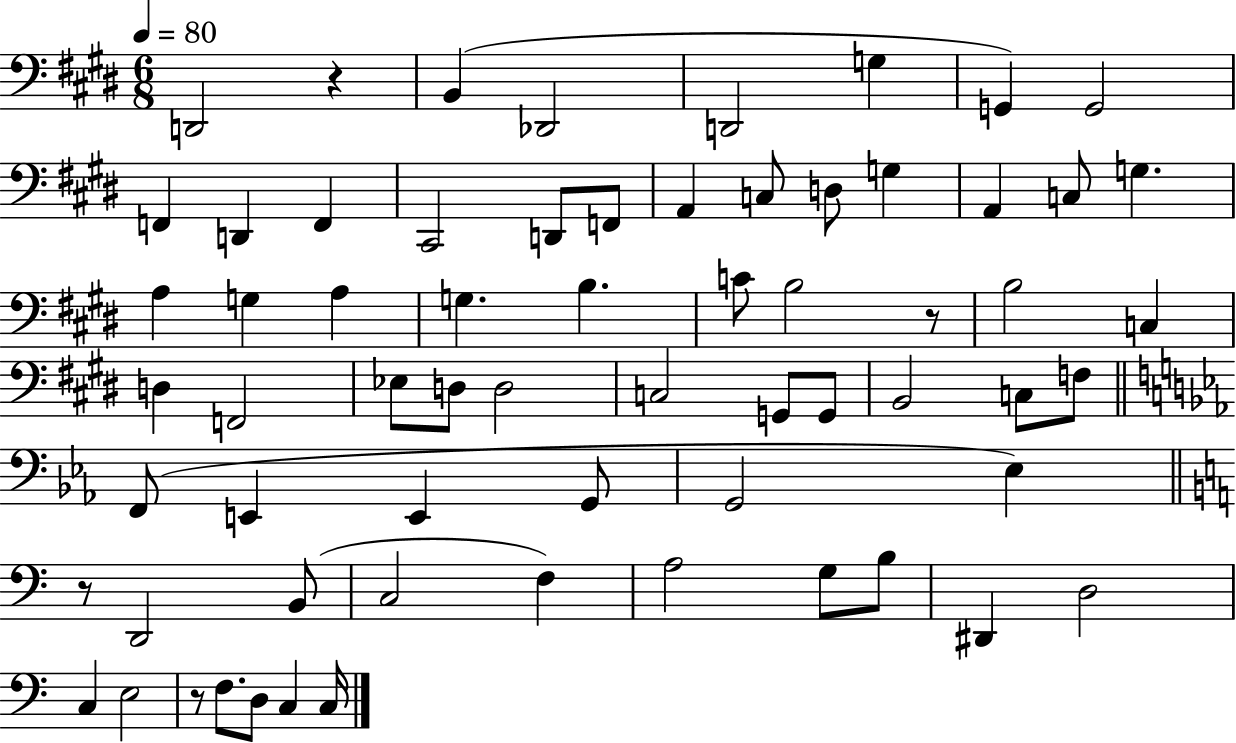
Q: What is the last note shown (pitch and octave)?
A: C3